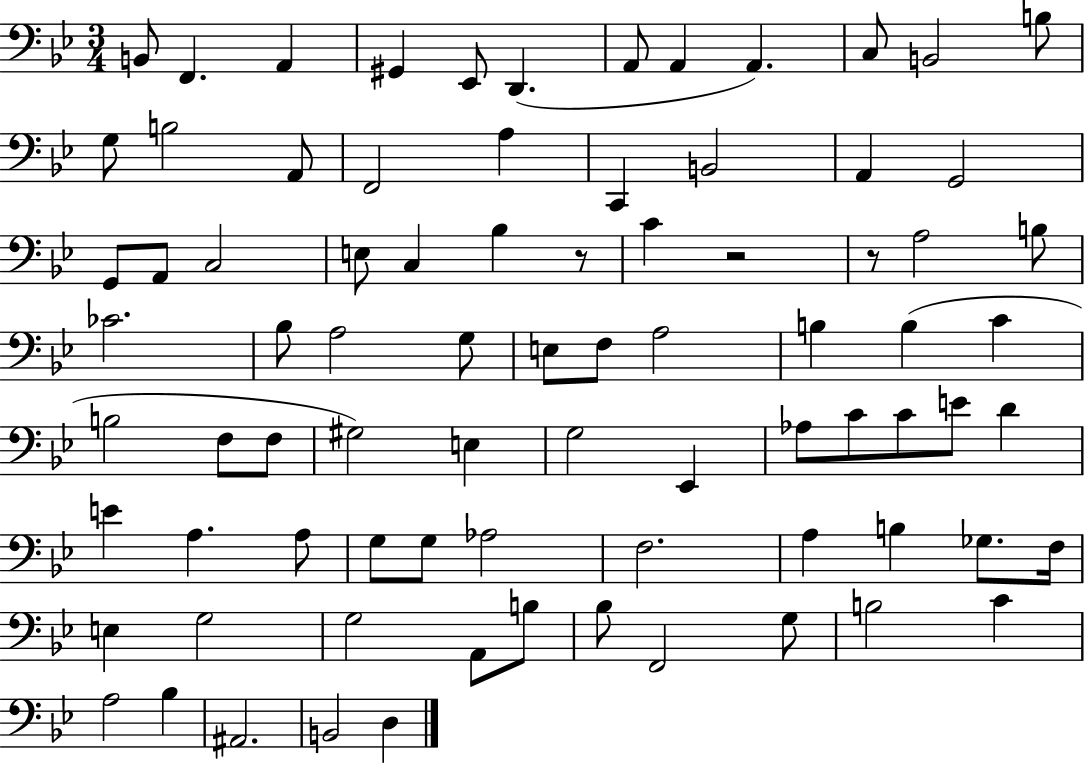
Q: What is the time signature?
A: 3/4